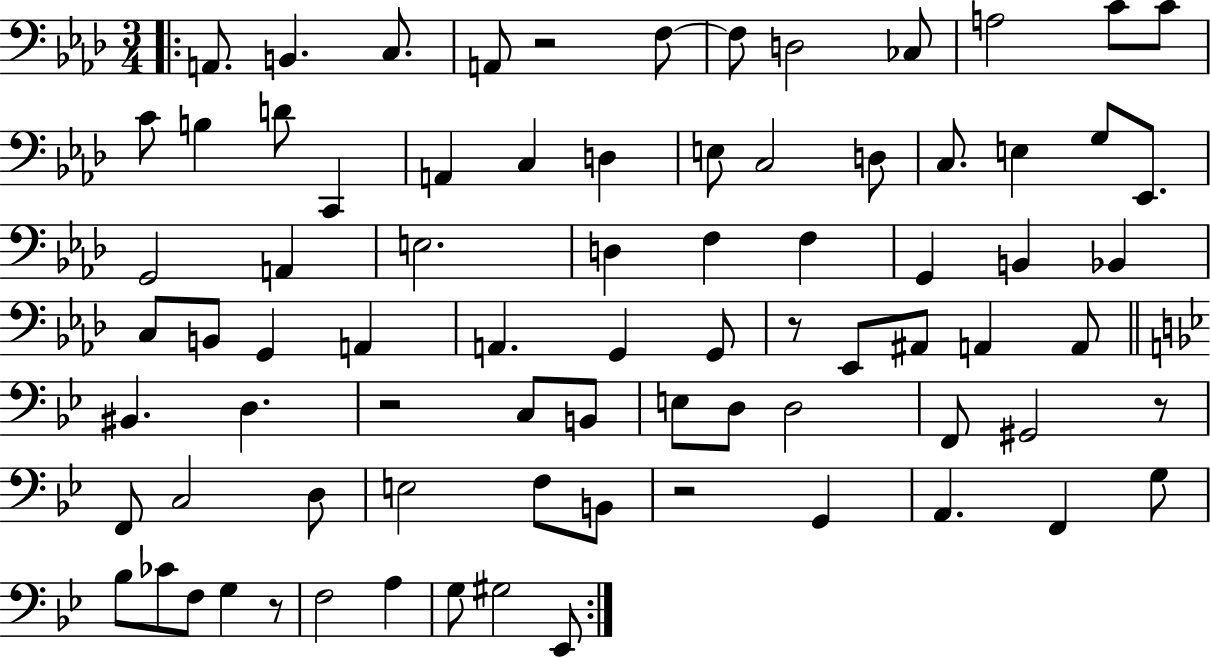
{
  \clef bass
  \numericTimeSignature
  \time 3/4
  \key aes \major
  \repeat volta 2 { \bar ".|:" a,8. b,4. c8. | a,8 r2 f8~ | f8 d2 ces8 | a2 c'8 c'8 | \break c'8 b4 d'8 c,4 | a,4 c4 d4 | e8 c2 d8 | c8. e4 g8 ees,8. | \break g,2 a,4 | e2. | d4 f4 f4 | g,4 b,4 bes,4 | \break c8 b,8 g,4 a,4 | a,4. g,4 g,8 | r8 ees,8 ais,8 a,4 a,8 | \bar "||" \break \key bes \major bis,4. d4. | r2 c8 b,8 | e8 d8 d2 | f,8 gis,2 r8 | \break f,8 c2 d8 | e2 f8 b,8 | r2 g,4 | a,4. f,4 g8 | \break bes8 ces'8 f8 g4 r8 | f2 a4 | g8 gis2 ees,8 | }
}